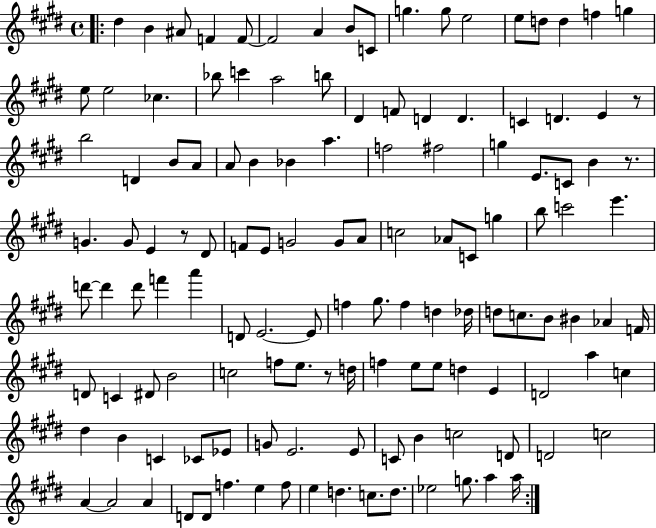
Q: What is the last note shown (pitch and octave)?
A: A5